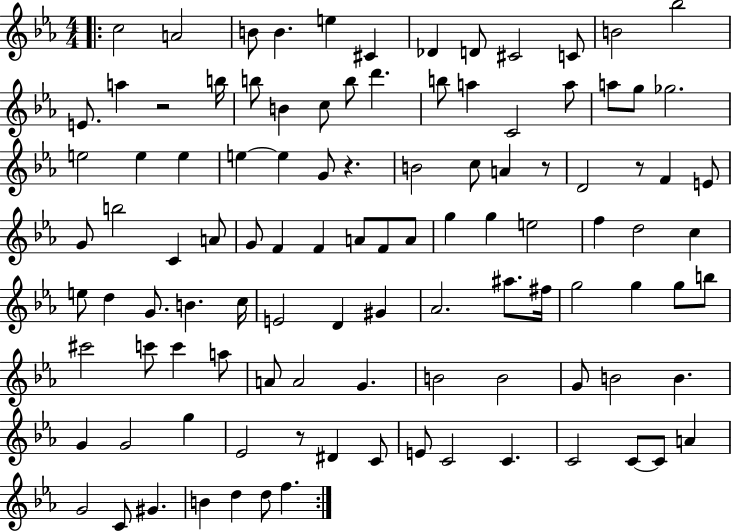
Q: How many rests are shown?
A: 5